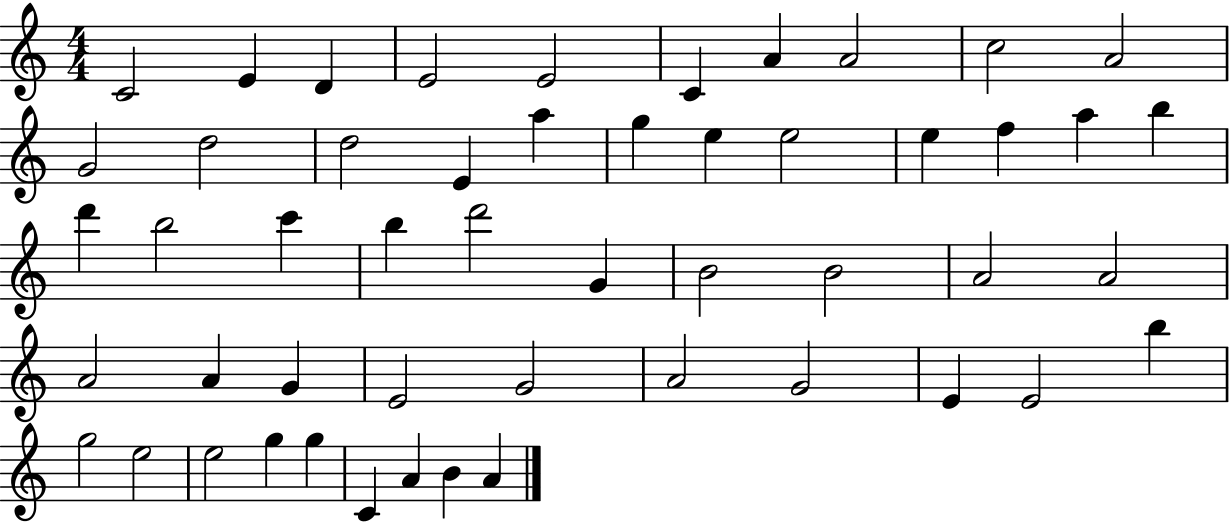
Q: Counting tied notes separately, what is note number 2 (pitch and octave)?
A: E4